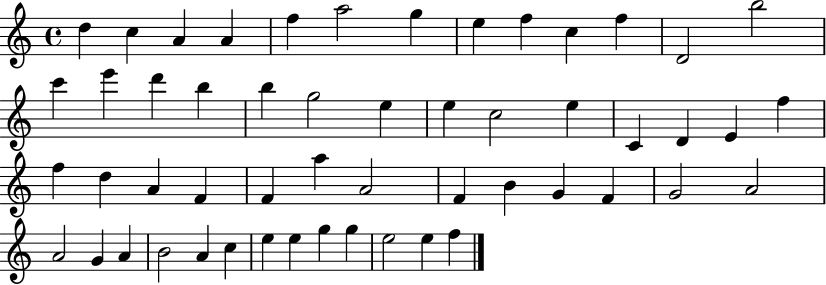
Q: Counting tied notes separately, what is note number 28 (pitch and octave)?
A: F5